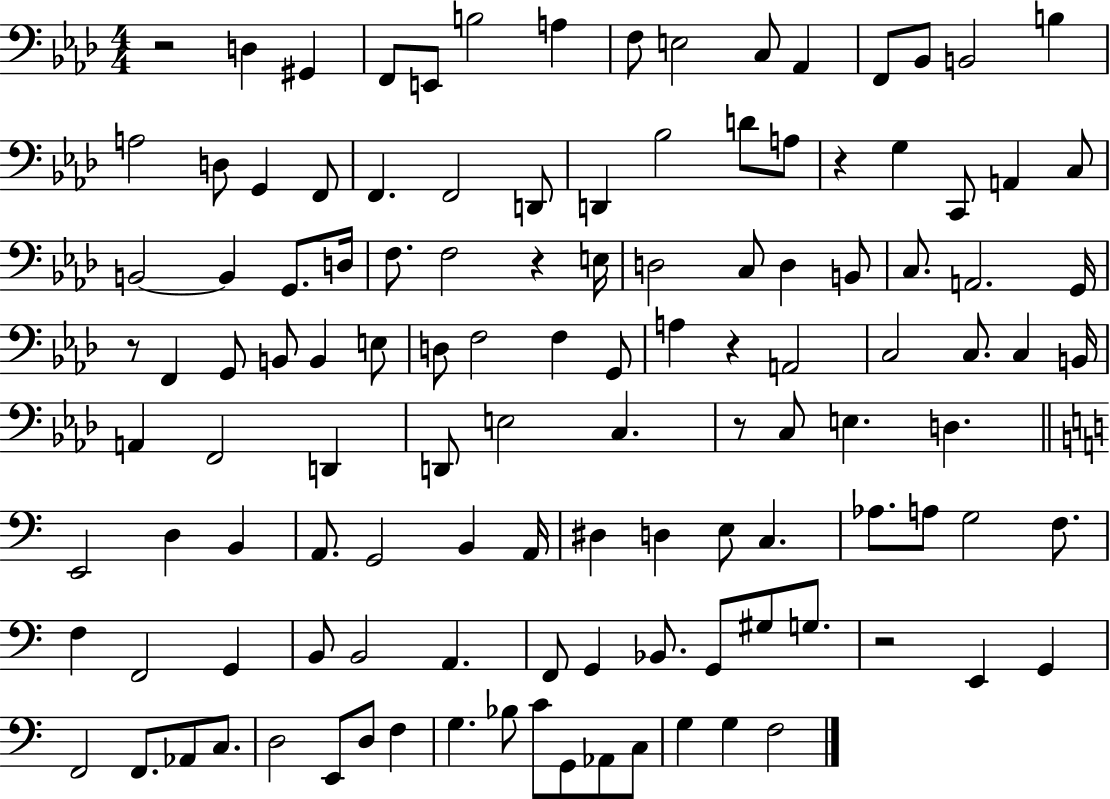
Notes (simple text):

R/h D3/q G#2/q F2/e E2/e B3/h A3/q F3/e E3/h C3/e Ab2/q F2/e Bb2/e B2/h B3/q A3/h D3/e G2/q F2/e F2/q. F2/h D2/e D2/q Bb3/h D4/e A3/e R/q G3/q C2/e A2/q C3/e B2/h B2/q G2/e. D3/s F3/e. F3/h R/q E3/s D3/h C3/e D3/q B2/e C3/e. A2/h. G2/s R/e F2/q G2/e B2/e B2/q E3/e D3/e F3/h F3/q G2/e A3/q R/q A2/h C3/h C3/e. C3/q B2/s A2/q F2/h D2/q D2/e E3/h C3/q. R/e C3/e E3/q. D3/q. E2/h D3/q B2/q A2/e. G2/h B2/q A2/s D#3/q D3/q E3/e C3/q. Ab3/e. A3/e G3/h F3/e. F3/q F2/h G2/q B2/e B2/h A2/q. F2/e G2/q Bb2/e. G2/e G#3/e G3/e. R/h E2/q G2/q F2/h F2/e. Ab2/e C3/e. D3/h E2/e D3/e F3/q G3/q. Bb3/e C4/e G2/e Ab2/e C3/e G3/q G3/q F3/h